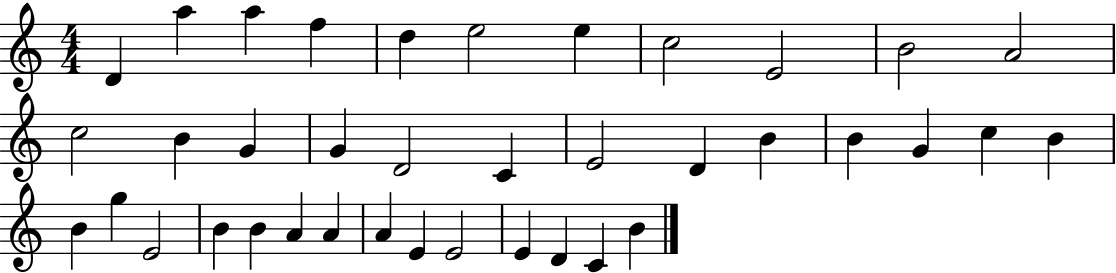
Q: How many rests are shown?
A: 0